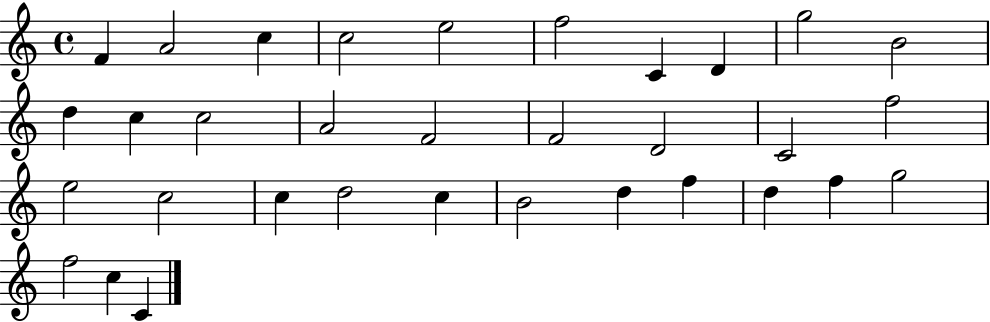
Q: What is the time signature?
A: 4/4